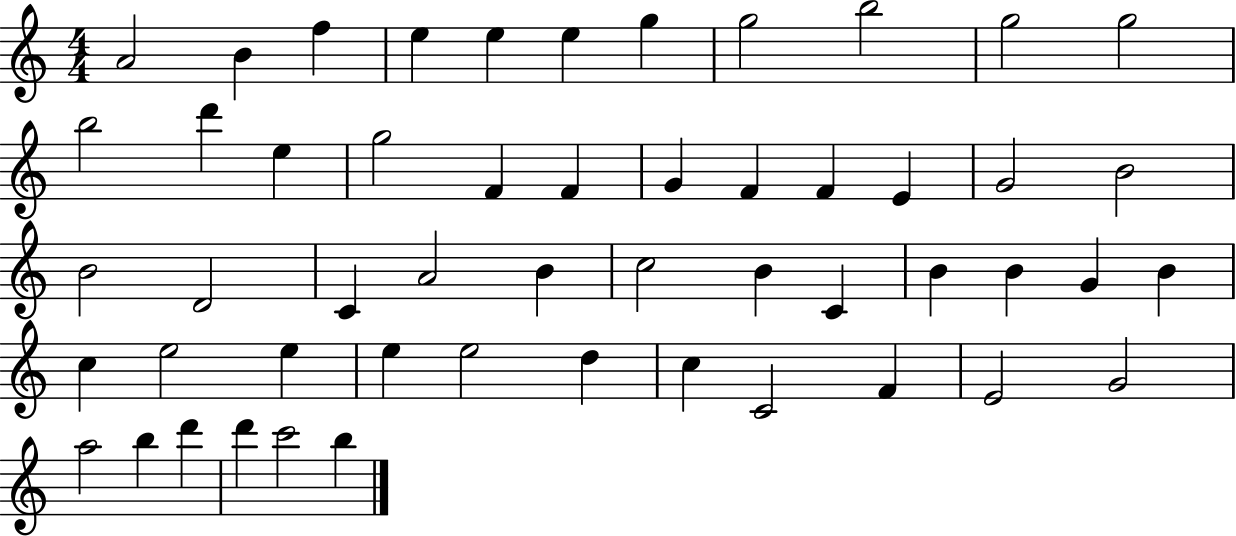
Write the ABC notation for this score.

X:1
T:
M:4/4
L:1/8
K:C
A4 B2 f2 | e2 e2 e2 g2 | g4 b4 | g4 g4 |
b4 d'2 e2 | g4 F2 F2 | G2 F2 F2 E2 | G4 B4 |
B4 D4 | C2 A4 B2 | c4 B2 C2 | B2 B2 G2 B2 |
c2 e4 e2 | e2 e4 d2 | c2 C4 F2 | E4 G4 |
a4 b2 d'2 | d'2 c'4 b2 |]